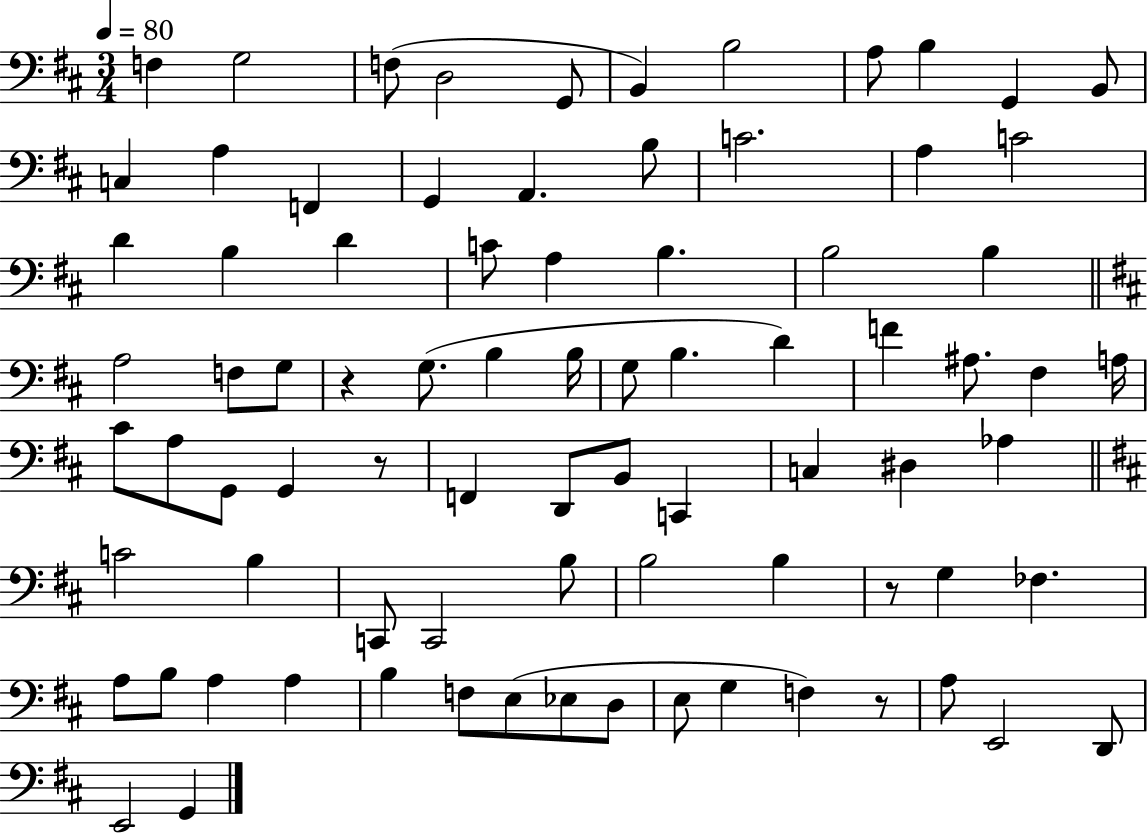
X:1
T:
M:3/4
L:1/8
Q:1/4=80
K:D clef=bass
=F,2 G,4 | (=F, D,4 G,, | B,,2) B,4 | A, B,2 G,,2 B,, |
=C,2 A,2 =F,,2 | G,,2 A,,3 B, | =C6 | A,2 =C4 |
D2 B,2 D2 | =C A,2 B,3 | B,4 B,2 ||
K:D clef=bass
A,4 =F, G, | z2 (G,3/2 B,2 B,/2 | G, B,3 D2) | =F2 ^A,3/2 ^F,2 =A,/2 |
C A, G,, G,,2 z | =F,,2 D,, B,, =C,,2 | =C,2 ^D,2 _A,2 ||
K:D clef=bass
=C4 B,2 | =C,, =C,,4 B, | B,4 B,2 | z G,2 _F,3 |
A, B, A,2 A,2 | B,2 =F, (E, _E, D, | E, G,2 =F,2) z | A, E,,4 D,, |
E,,4 G,,2 |]